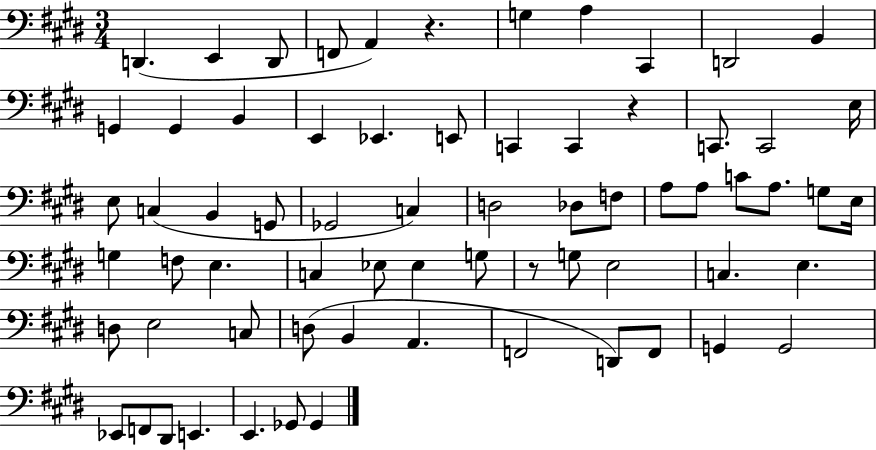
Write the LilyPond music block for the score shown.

{
  \clef bass
  \numericTimeSignature
  \time 3/4
  \key e \major
  d,4.( e,4 d,8 | f,8 a,4) r4. | g4 a4 cis,4 | d,2 b,4 | \break g,4 g,4 b,4 | e,4 ees,4. e,8 | c,4 c,4 r4 | c,8. c,2 e16 | \break e8 c4( b,4 g,8 | ges,2 c4) | d2 des8 f8 | a8 a8 c'8 a8. g8 e16 | \break g4 f8 e4. | c4 ees8 ees4 g8 | r8 g8 e2 | c4. e4. | \break d8 e2 c8 | d8( b,4 a,4. | f,2 d,8) f,8 | g,4 g,2 | \break ees,8 f,8 dis,8 e,4. | e,4. ges,8 ges,4 | \bar "|."
}